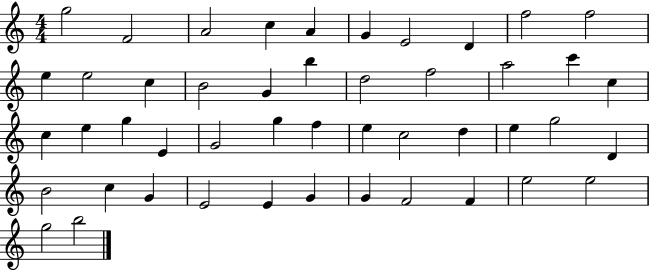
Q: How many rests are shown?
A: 0